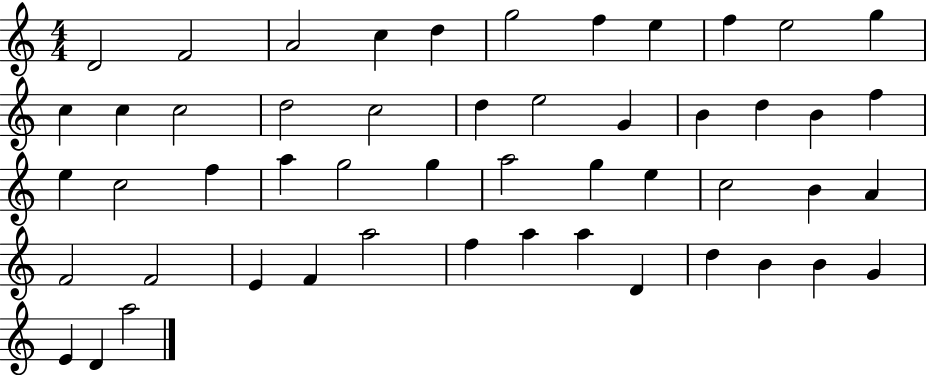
X:1
T:
M:4/4
L:1/8
K:C
D4 F4 | A4 c2 d2 | g4 f2 e2 | f2 e4 g2 |
c2 c2 c4 | d4 c4 | d2 e4 G2 | B2 d2 B2 f2 |
e2 c4 f2 | a2 g4 g2 | a4 g2 e2 | c4 B2 A2 |
F4 F4 | E2 F2 a4 | f2 a2 a2 D2 | d2 B2 B2 G2 |
E2 D2 a4 |]